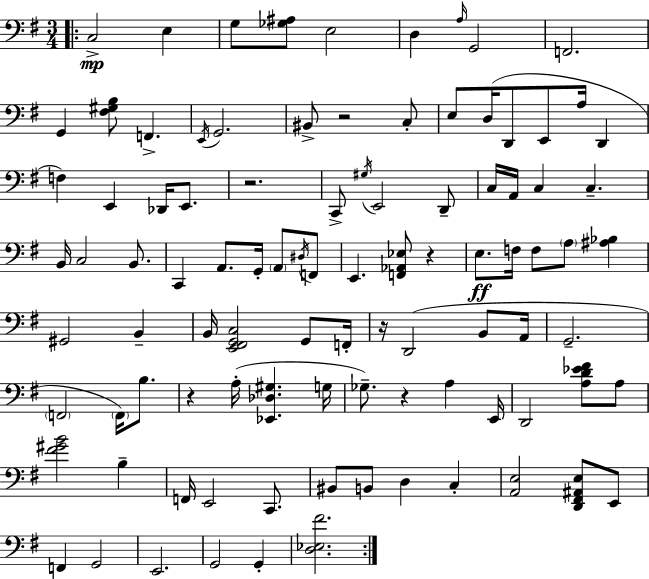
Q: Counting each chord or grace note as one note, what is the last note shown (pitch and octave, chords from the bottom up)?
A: [D3,Eb3,F#4]